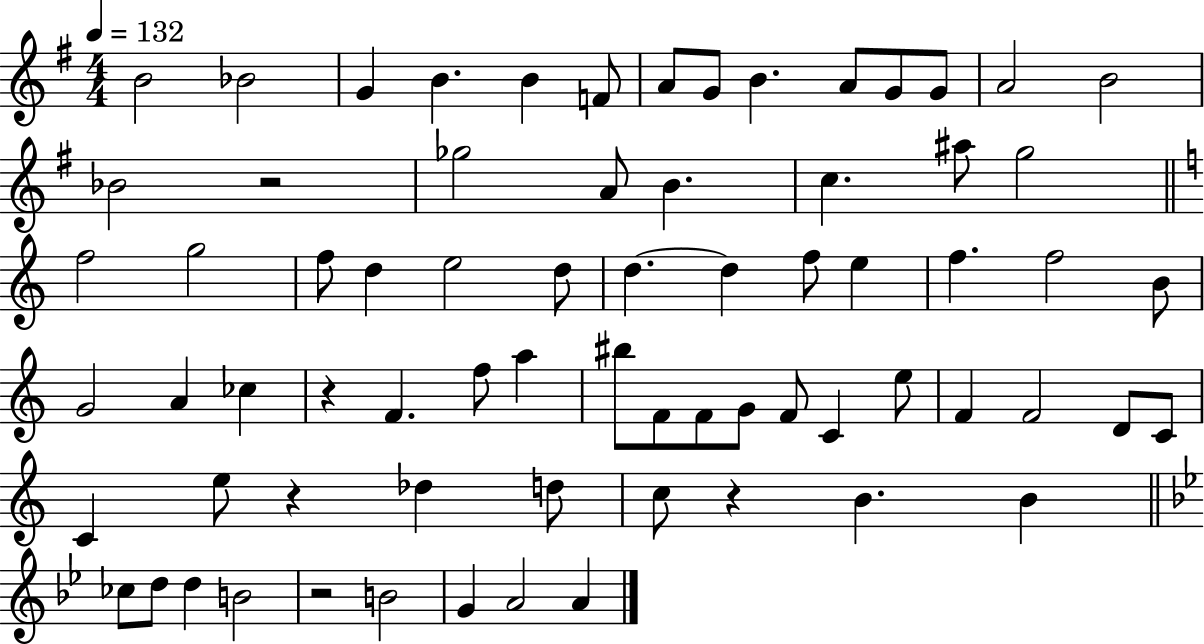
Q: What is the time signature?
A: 4/4